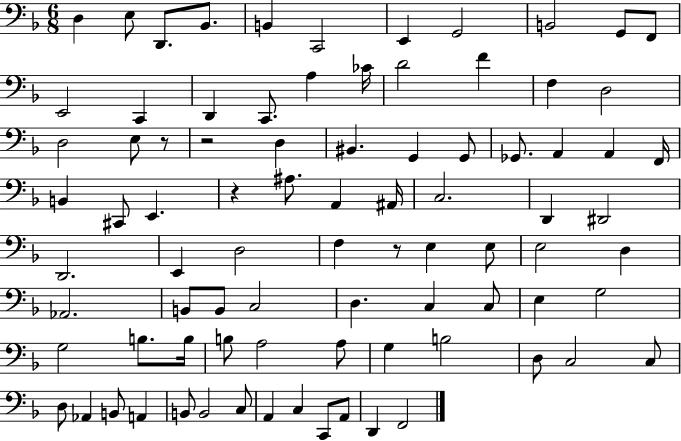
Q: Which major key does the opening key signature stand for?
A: F major